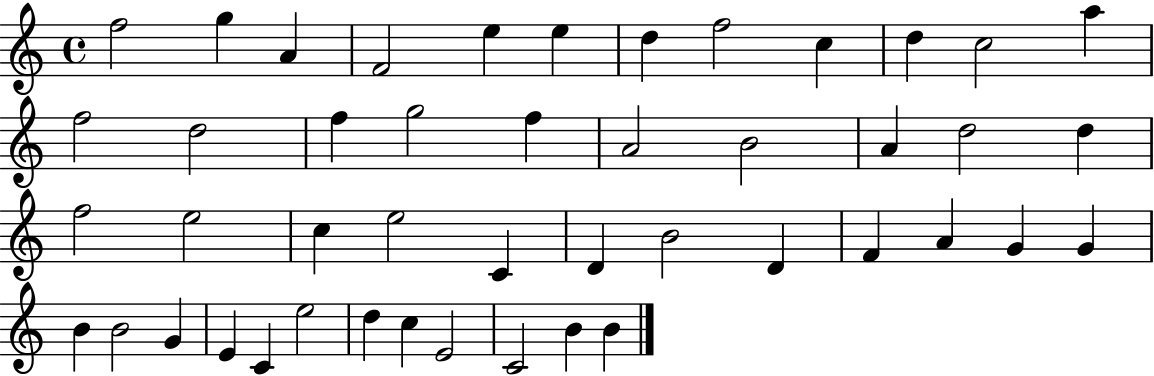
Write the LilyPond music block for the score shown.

{
  \clef treble
  \time 4/4
  \defaultTimeSignature
  \key c \major
  f''2 g''4 a'4 | f'2 e''4 e''4 | d''4 f''2 c''4 | d''4 c''2 a''4 | \break f''2 d''2 | f''4 g''2 f''4 | a'2 b'2 | a'4 d''2 d''4 | \break f''2 e''2 | c''4 e''2 c'4 | d'4 b'2 d'4 | f'4 a'4 g'4 g'4 | \break b'4 b'2 g'4 | e'4 c'4 e''2 | d''4 c''4 e'2 | c'2 b'4 b'4 | \break \bar "|."
}